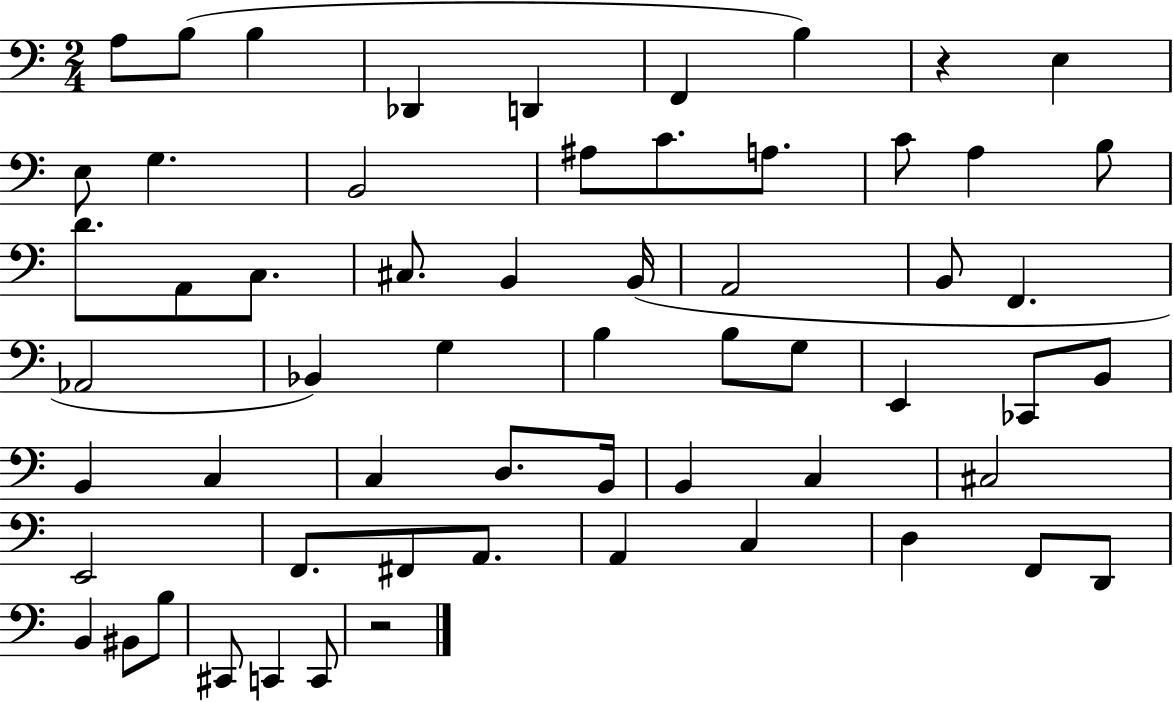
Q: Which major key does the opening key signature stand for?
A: C major